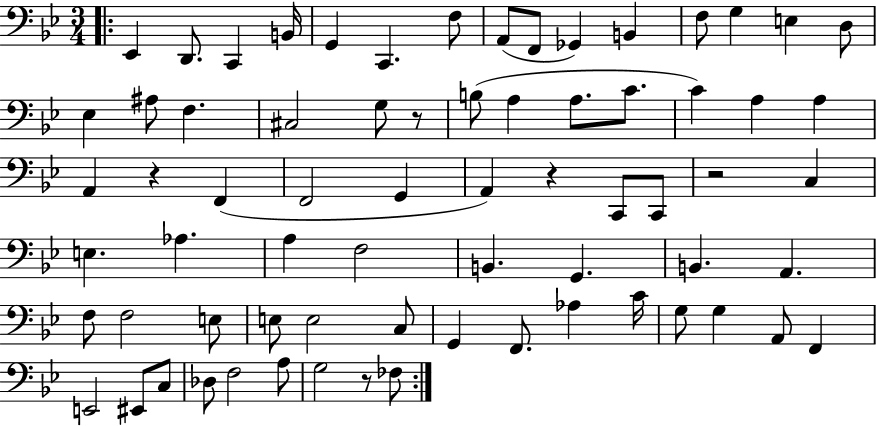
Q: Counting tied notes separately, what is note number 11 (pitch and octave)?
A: B2